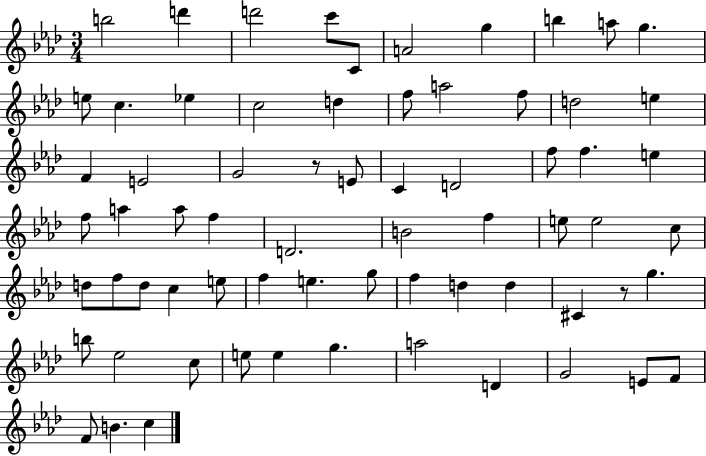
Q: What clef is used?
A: treble